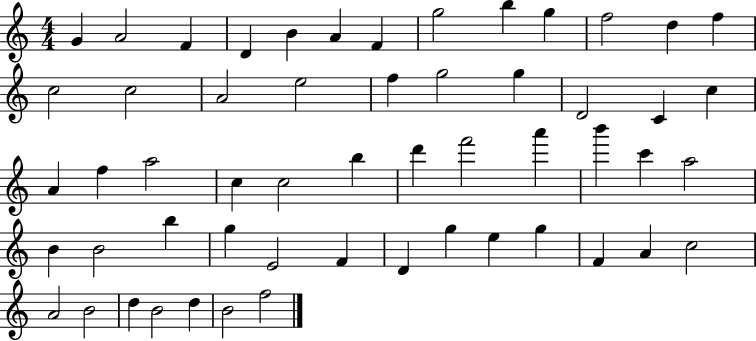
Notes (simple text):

G4/q A4/h F4/q D4/q B4/q A4/q F4/q G5/h B5/q G5/q F5/h D5/q F5/q C5/h C5/h A4/h E5/h F5/q G5/h G5/q D4/h C4/q C5/q A4/q F5/q A5/h C5/q C5/h B5/q D6/q F6/h A6/q B6/q C6/q A5/h B4/q B4/h B5/q G5/q E4/h F4/q D4/q G5/q E5/q G5/q F4/q A4/q C5/h A4/h B4/h D5/q B4/h D5/q B4/h F5/h